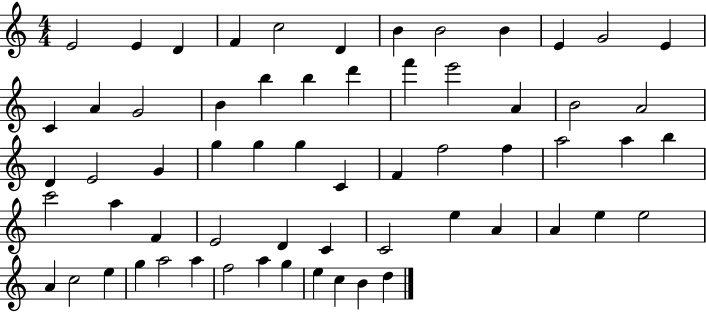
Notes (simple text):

E4/h E4/q D4/q F4/q C5/h D4/q B4/q B4/h B4/q E4/q G4/h E4/q C4/q A4/q G4/h B4/q B5/q B5/q D6/q F6/q E6/h A4/q B4/h A4/h D4/q E4/h G4/q G5/q G5/q G5/q C4/q F4/q F5/h F5/q A5/h A5/q B5/q C6/h A5/q F4/q E4/h D4/q C4/q C4/h E5/q A4/q A4/q E5/q E5/h A4/q C5/h E5/q G5/q A5/h A5/q F5/h A5/q G5/q E5/q C5/q B4/q D5/q